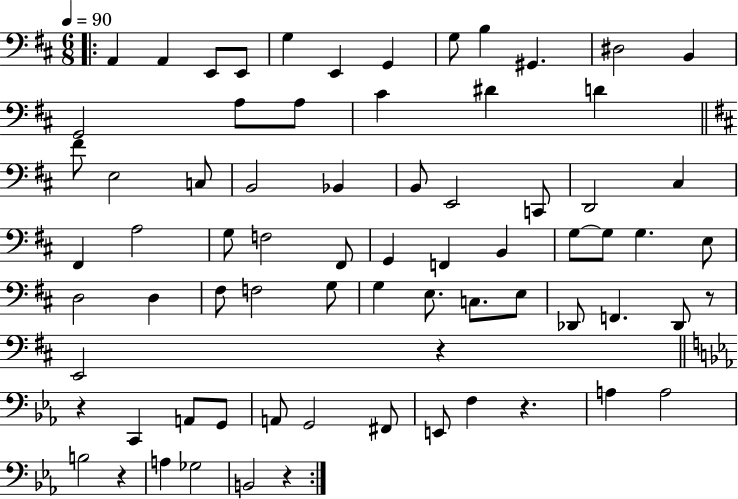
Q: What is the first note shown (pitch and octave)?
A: A2